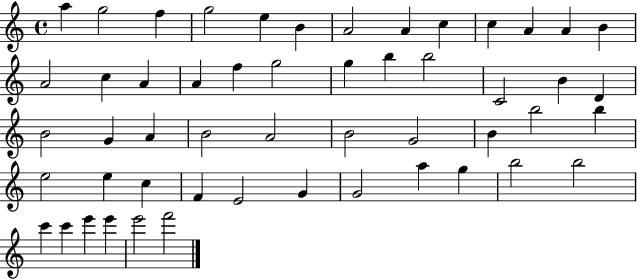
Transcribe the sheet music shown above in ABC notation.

X:1
T:
M:C
L:1/8
K:C
a2 g4 f2 | g4 e2 B2 | A4 A2 c2 | c2 A2 A2 B2 |
A4 c2 A2 | A2 f2 g4 | g2 b2 b4 | C4 B2 D2 |
B4 G2 A2 | B4 A4 | B4 G4 | B2 b4 b2 |
e4 e2 c2 | F2 E4 G2 | G4 a2 g2 | b4 b4 |
c'2 c'2 e'2 e'2 | e'4 f'4 |]